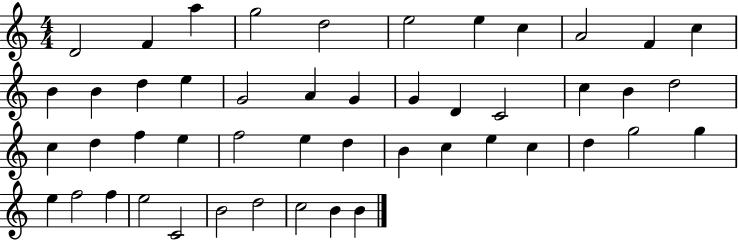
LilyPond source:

{
  \clef treble
  \numericTimeSignature
  \time 4/4
  \key c \major
  d'2 f'4 a''4 | g''2 d''2 | e''2 e''4 c''4 | a'2 f'4 c''4 | \break b'4 b'4 d''4 e''4 | g'2 a'4 g'4 | g'4 d'4 c'2 | c''4 b'4 d''2 | \break c''4 d''4 f''4 e''4 | f''2 e''4 d''4 | b'4 c''4 e''4 c''4 | d''4 g''2 g''4 | \break e''4 f''2 f''4 | e''2 c'2 | b'2 d''2 | c''2 b'4 b'4 | \break \bar "|."
}